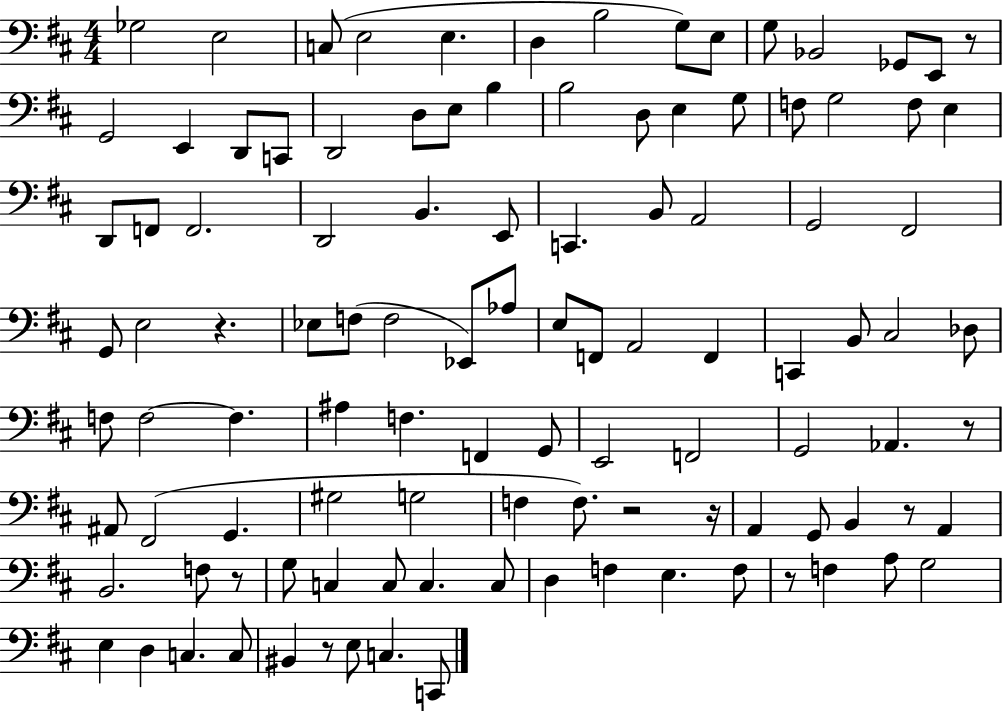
{
  \clef bass
  \numericTimeSignature
  \time 4/4
  \key d \major
  ges2 e2 | c8( e2 e4. | d4 b2 g8) e8 | g8 bes,2 ges,8 e,8 r8 | \break g,2 e,4 d,8 c,8 | d,2 d8 e8 b4 | b2 d8 e4 g8 | f8 g2 f8 e4 | \break d,8 f,8 f,2. | d,2 b,4. e,8 | c,4. b,8 a,2 | g,2 fis,2 | \break g,8 e2 r4. | ees8 f8( f2 ees,8) aes8 | e8 f,8 a,2 f,4 | c,4 b,8 cis2 des8 | \break f8 f2~ f4. | ais4 f4. f,4 g,8 | e,2 f,2 | g,2 aes,4. r8 | \break ais,8 fis,2( g,4. | gis2 g2 | f4 f8.) r2 r16 | a,4 g,8 b,4 r8 a,4 | \break b,2. f8 r8 | g8 c4 c8 c4. c8 | d4 f4 e4. f8 | r8 f4 a8 g2 | \break e4 d4 c4. c8 | bis,4 r8 e8 c4. c,8 | \bar "|."
}